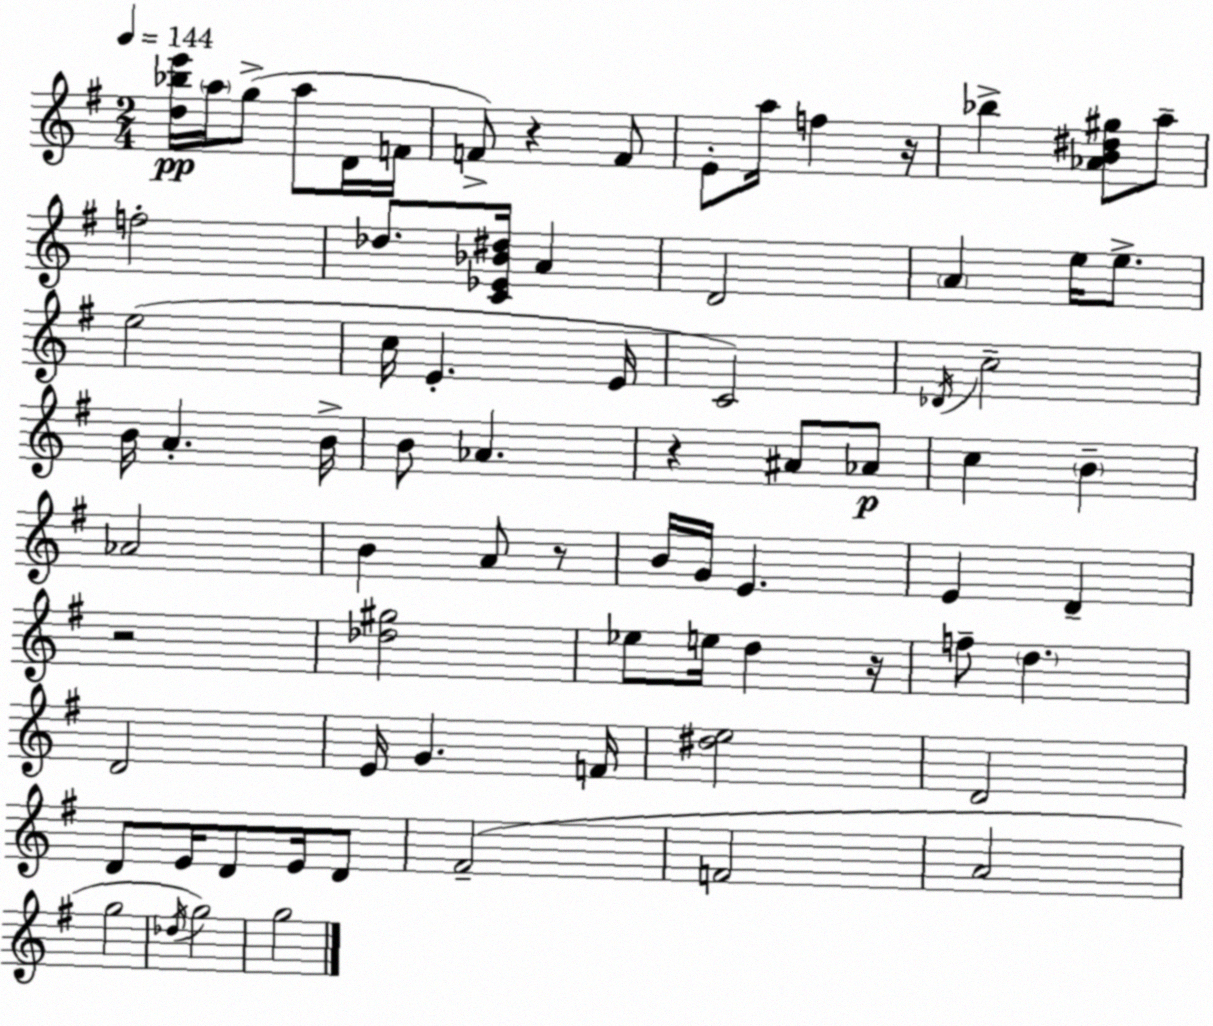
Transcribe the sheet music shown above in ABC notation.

X:1
T:
M:2/4
L:1/8
Q:1/4=144
K:G
!pp![d_be']/2 a/2 (!accent!g a D/2 =F/2 | !accent!=F) z2 =F | .E a/2 =f2 z/2 | !accent!_b2 [_A=B^d^g] !tenuto!=a |
.=f4 | _d3/2 [C_E_B^d]/2 A2 | D4 | A2 e/2 !accent!e3/2 |
(e4 | c/2 .E3 E/2 | C4) | {/_D/2} !tenuto!c4 |
B/2 .A3 !accent!B/2 | B _A3 | z2 ^A !p!_A | c2 !tenuto!B2 |
_A4 | B2 A z | B/2 G/2 E3 | E2 !tenuto!D2 |
z4 | [_d^g]4 | _e =e/2 d2 z/2 | !tenuto!=f d3 |
D4 | E/2 G3 =F/2 | [^de]4 | D4 |
D E/2 D E/2 D | (!tenuto!F4 | =F4 | A4 |
g4 | {/_d/2} g4) | g4 |]